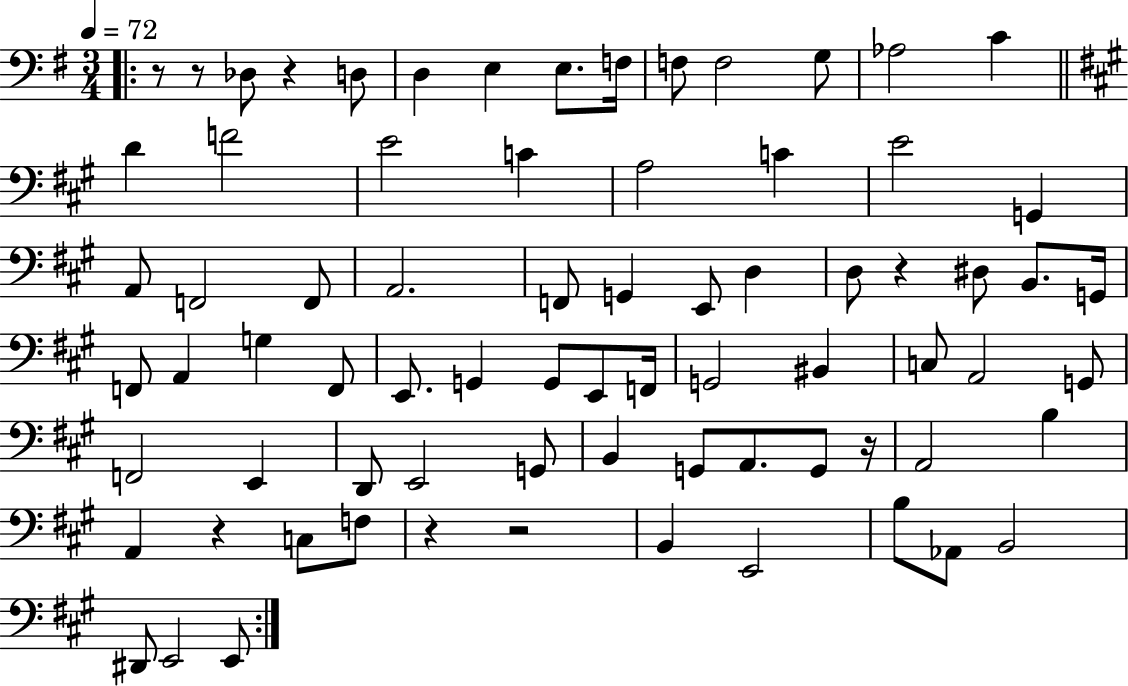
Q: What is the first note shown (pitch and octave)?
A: Db3